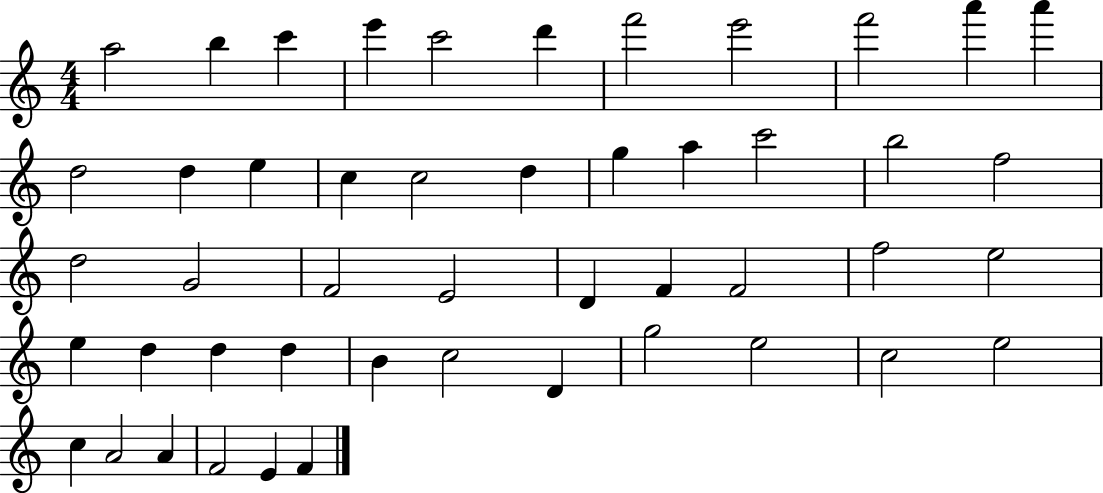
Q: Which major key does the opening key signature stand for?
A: C major